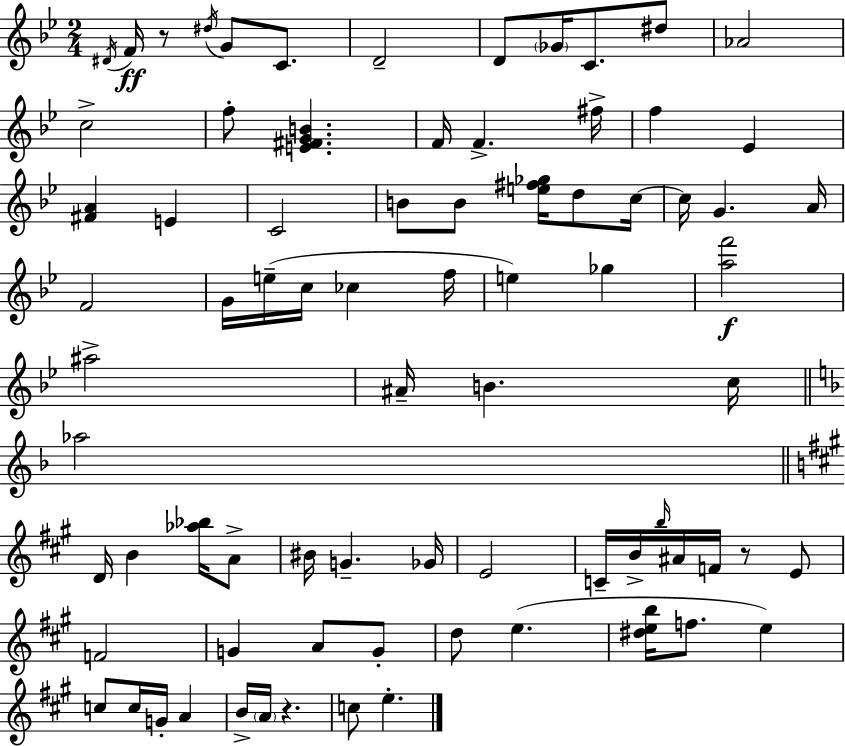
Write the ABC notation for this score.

X:1
T:
M:2/4
L:1/8
K:Bb
{/^D/2} !ff!F/2 z {/^d/2} G C3/2 | !tenuto!D4 | D _G/2 C3/2 ^d | _A4 |
!accent!c4 | .f [=E^FG=B]3 | F/2 !accent!F3 !accent!^f/2 | f2 E2 |
[^FA]2 =E2 | C4 | =B =B [=e^f_g]/2 d c/2- | c/2 G3 A/2 |
F4 | G/2 (!tenuto!=e/2 c/2 _c2 f/2 | =e2) _g2 | !f![af']4 |
!accent!^a4 | !tenuto!^A/2 =B3 c/2 ||
K:Dm
_a4 ||
K:A
D/2 B2 [_a_b]/2 !accent!=A | ^B/2 !tenuto!=G3 _G/2 | E4 | !tenuto!=C/2 !accent!B/2 {b/2} ^A/2 =F/2 z E |
=F4 | =G2 A .=G | d (e3 | [^deb]/2 =f3/2 e2) |
=c =c/2 .=G/2 A2 | !accent!B/2 A/2 z3 | =c .e3 |]